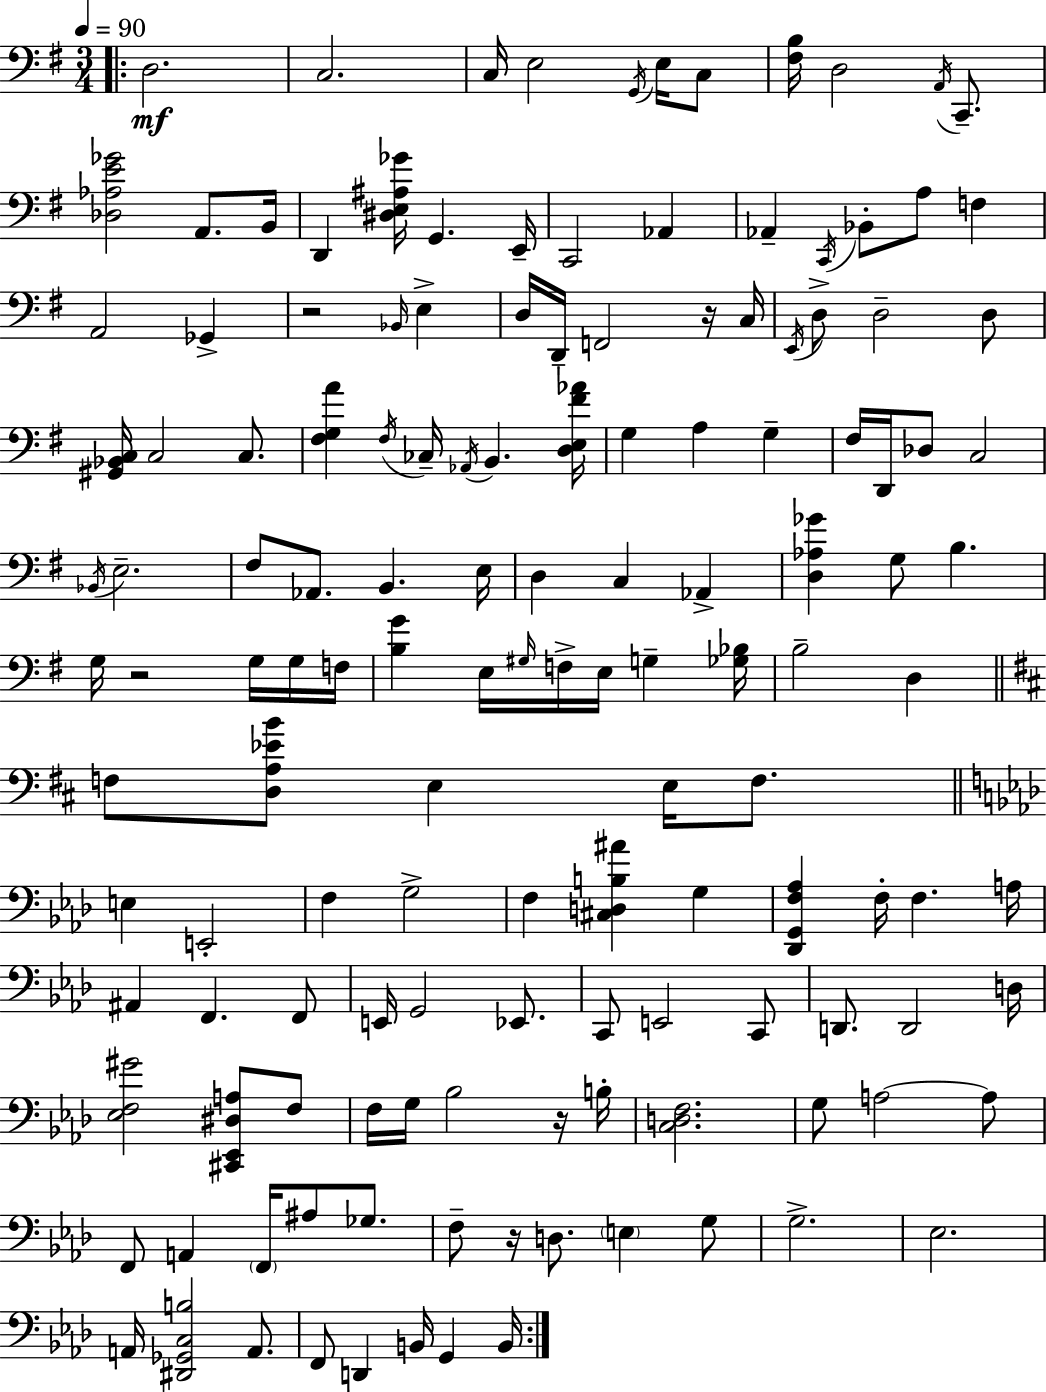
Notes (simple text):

D3/h. C3/h. C3/s E3/h {G2/s} E3/s C3/e [F#3,B3]/s D3/h {A2/s} C2/e. [Db3,Ab3,E4,Gb4]/h A2/e. B2/s D2/q [D#3,E3,A#3,Gb4]/s G2/q. E2/s C2/h Ab2/q Ab2/q {C2/s} Bb2/e A3/e F3/q A2/h Gb2/q R/h {Bb2/s} E3/q D3/s D2/s F2/h R/s C3/s {E2/s} D3/e D3/h D3/e [G#2,Bb2,C3]/s C3/h C3/e. [F#3,G3,A4]/q {F#3/s} Cb3/s {Ab2/s} B2/q. [D3,E3,F#4,Ab4]/s G3/q A3/q G3/q F#3/s D2/s Db3/e C3/h {Bb2/s} E3/h. F#3/e Ab2/e. B2/q. E3/s D3/q C3/q Ab2/q [D3,Ab3,Gb4]/q G3/e B3/q. G3/s R/h G3/s G3/s F3/s [B3,G4]/q E3/s {G#3/s} F3/s E3/s G3/q [Gb3,Bb3]/s B3/h D3/q F3/e [D3,A3,Eb4,B4]/e E3/q E3/s F3/e. E3/q E2/h F3/q G3/h F3/q [C#3,D3,B3,A#4]/q G3/q [Db2,G2,F3,Ab3]/q F3/s F3/q. A3/s A#2/q F2/q. F2/e E2/s G2/h Eb2/e. C2/e E2/h C2/e D2/e. D2/h D3/s [Eb3,F3,G#4]/h [C#2,Eb2,D#3,A3]/e F3/e F3/s G3/s Bb3/h R/s B3/s [C3,D3,F3]/h. G3/e A3/h A3/e F2/e A2/q F2/s A#3/e Gb3/e. F3/e R/s D3/e. E3/q G3/e G3/h. Eb3/h. A2/s [D#2,Gb2,C3,B3]/h A2/e. F2/e D2/q B2/s G2/q B2/s